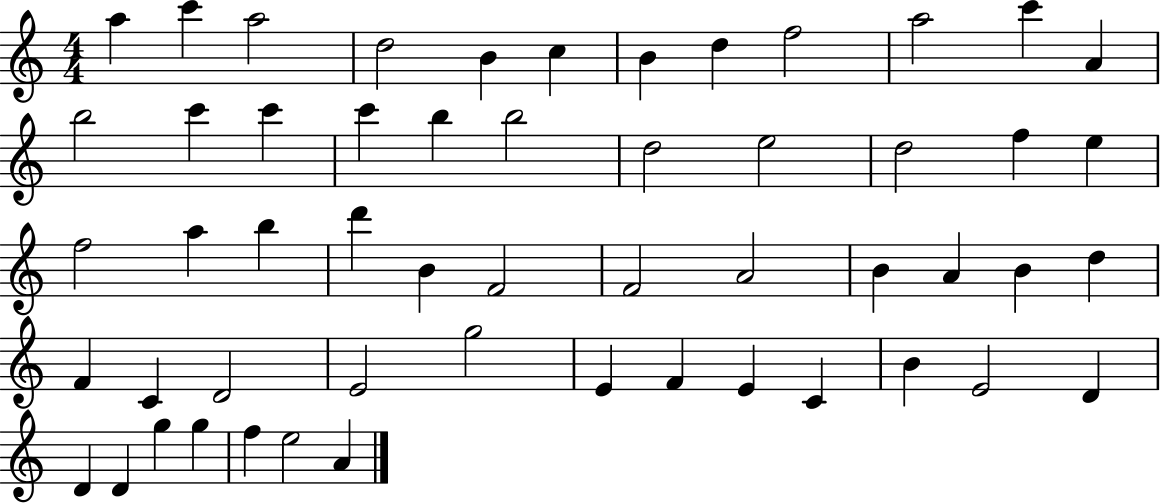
A5/q C6/q A5/h D5/h B4/q C5/q B4/q D5/q F5/h A5/h C6/q A4/q B5/h C6/q C6/q C6/q B5/q B5/h D5/h E5/h D5/h F5/q E5/q F5/h A5/q B5/q D6/q B4/q F4/h F4/h A4/h B4/q A4/q B4/q D5/q F4/q C4/q D4/h E4/h G5/h E4/q F4/q E4/q C4/q B4/q E4/h D4/q D4/q D4/q G5/q G5/q F5/q E5/h A4/q